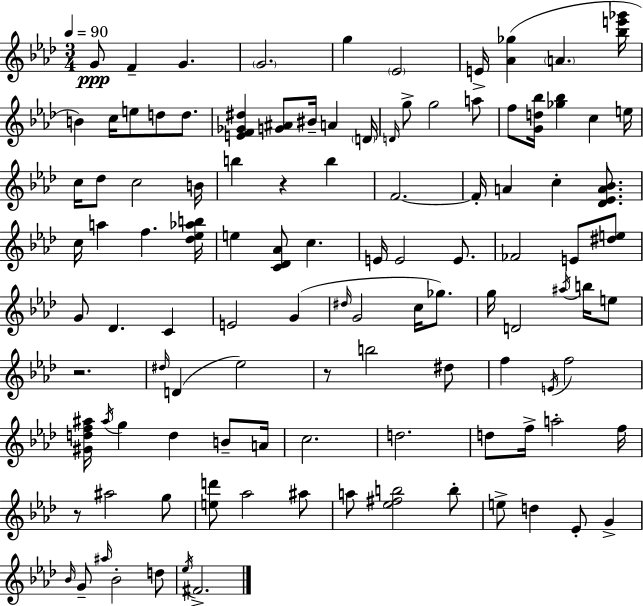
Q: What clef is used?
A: treble